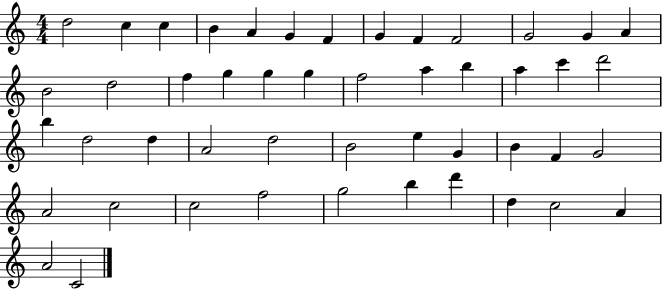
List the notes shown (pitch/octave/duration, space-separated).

D5/h C5/q C5/q B4/q A4/q G4/q F4/q G4/q F4/q F4/h G4/h G4/q A4/q B4/h D5/h F5/q G5/q G5/q G5/q F5/h A5/q B5/q A5/q C6/q D6/h B5/q D5/h D5/q A4/h D5/h B4/h E5/q G4/q B4/q F4/q G4/h A4/h C5/h C5/h F5/h G5/h B5/q D6/q D5/q C5/h A4/q A4/h C4/h